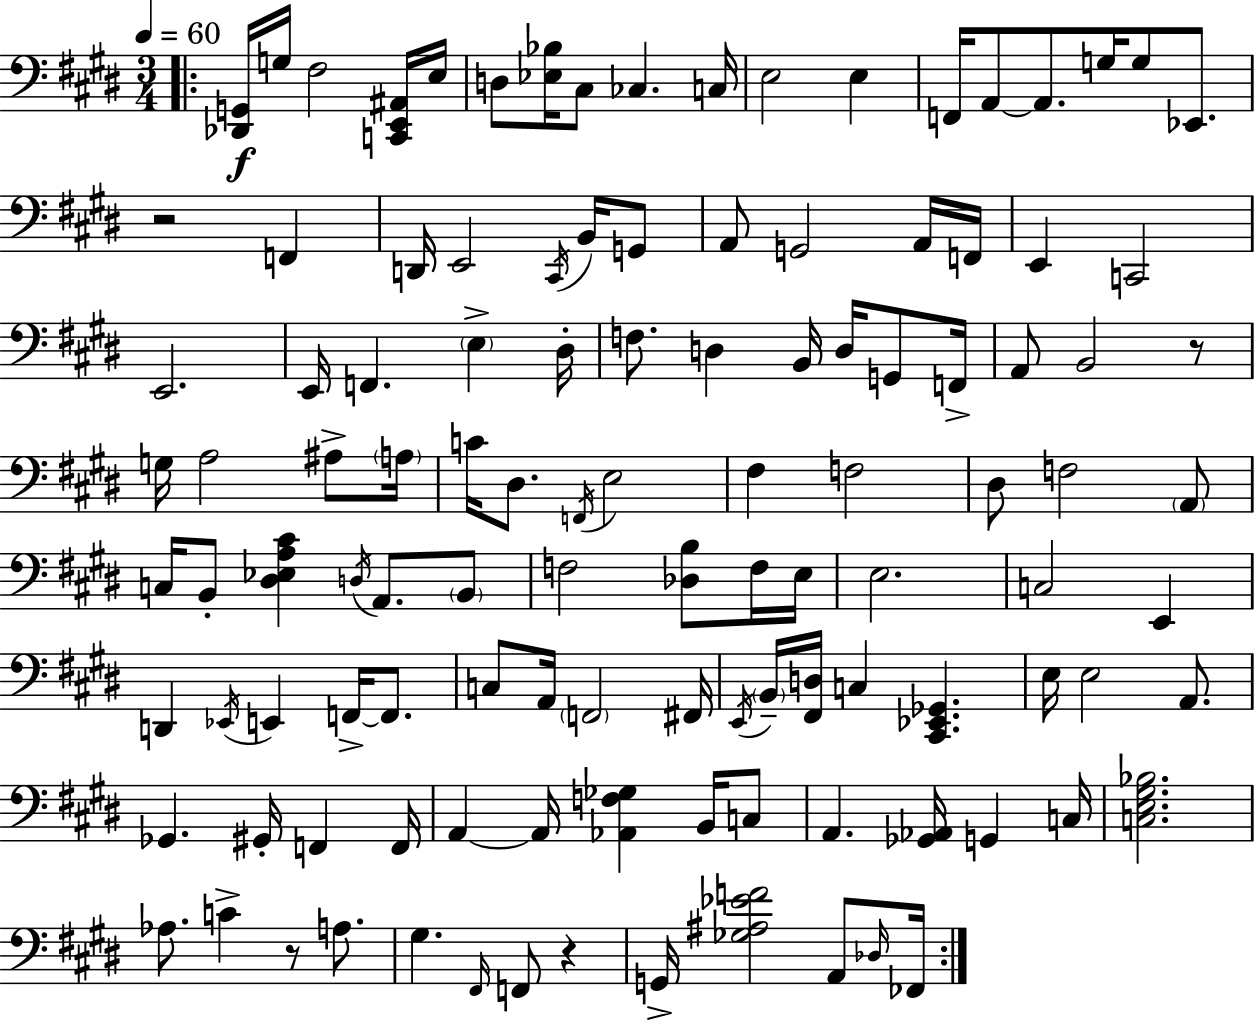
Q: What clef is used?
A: bass